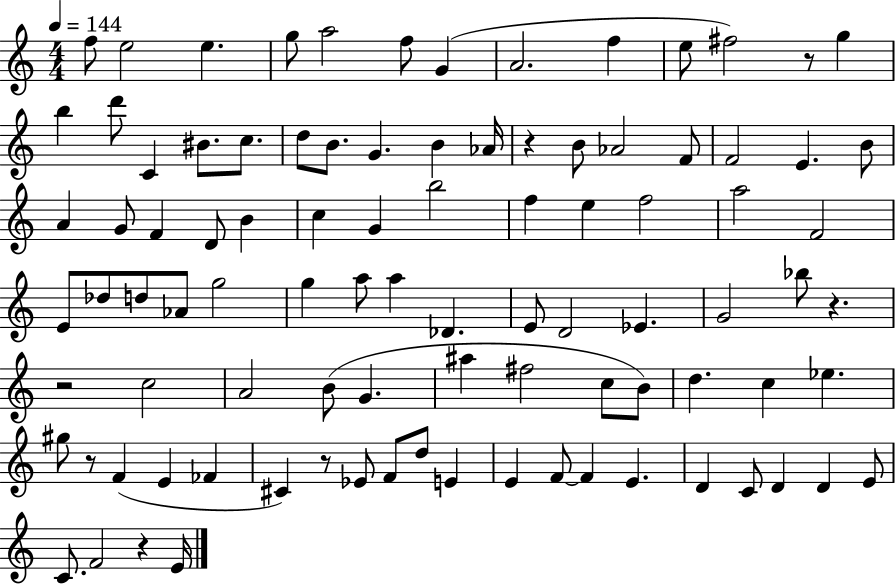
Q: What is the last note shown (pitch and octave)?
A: E4